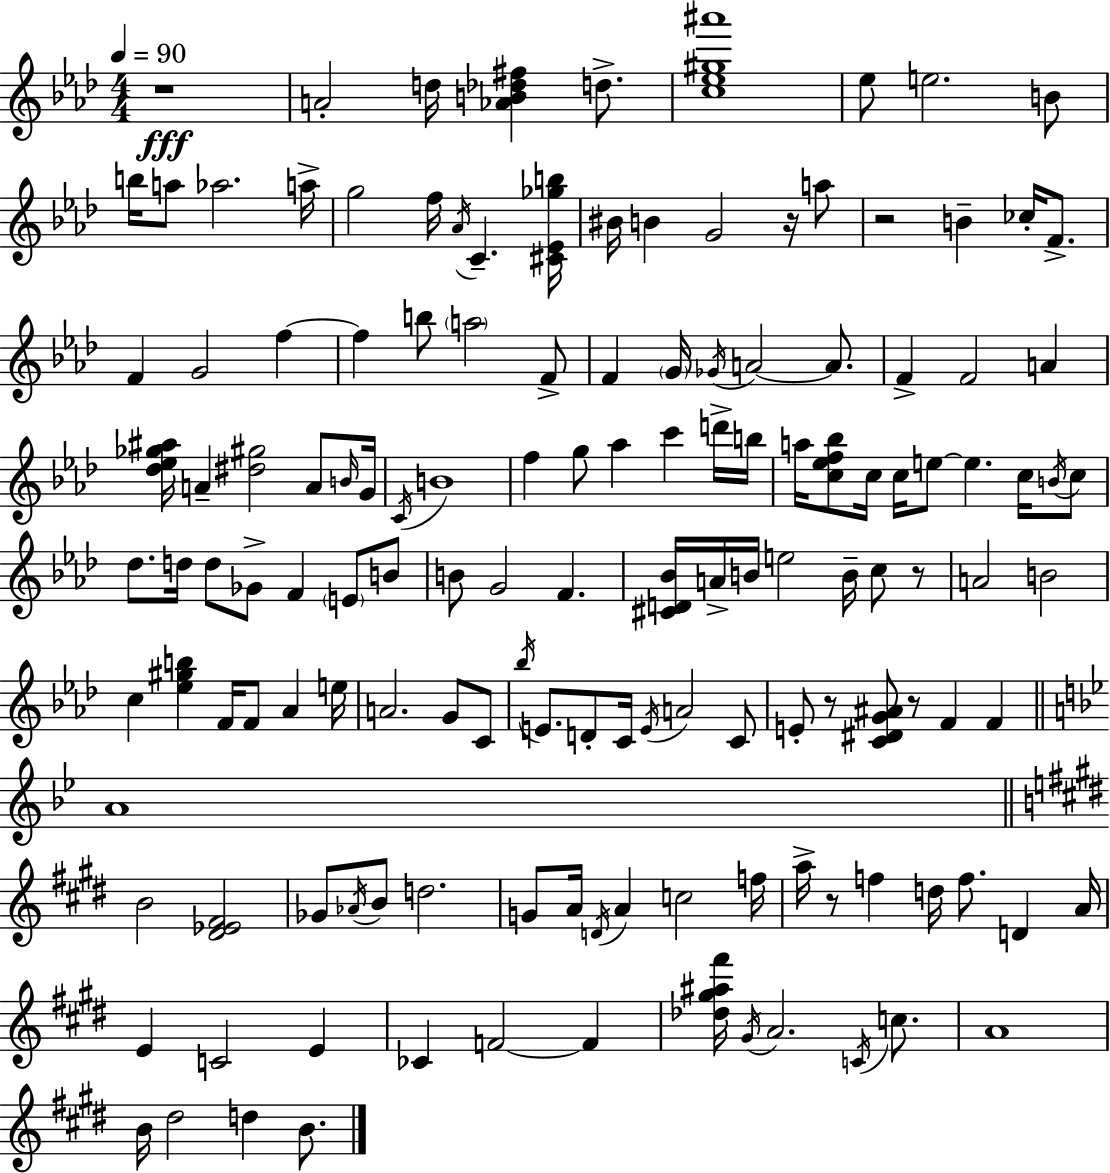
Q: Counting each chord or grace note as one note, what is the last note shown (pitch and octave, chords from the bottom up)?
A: B4